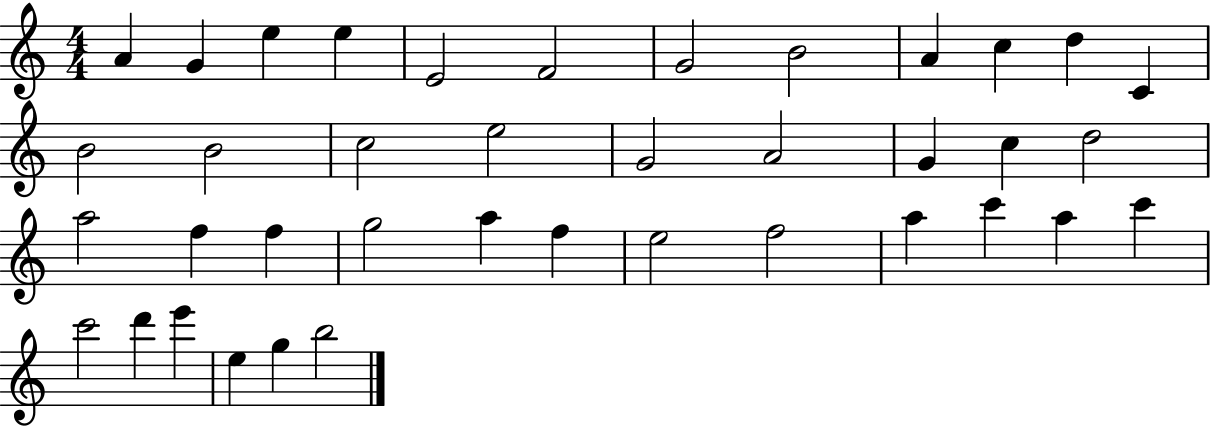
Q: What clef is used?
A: treble